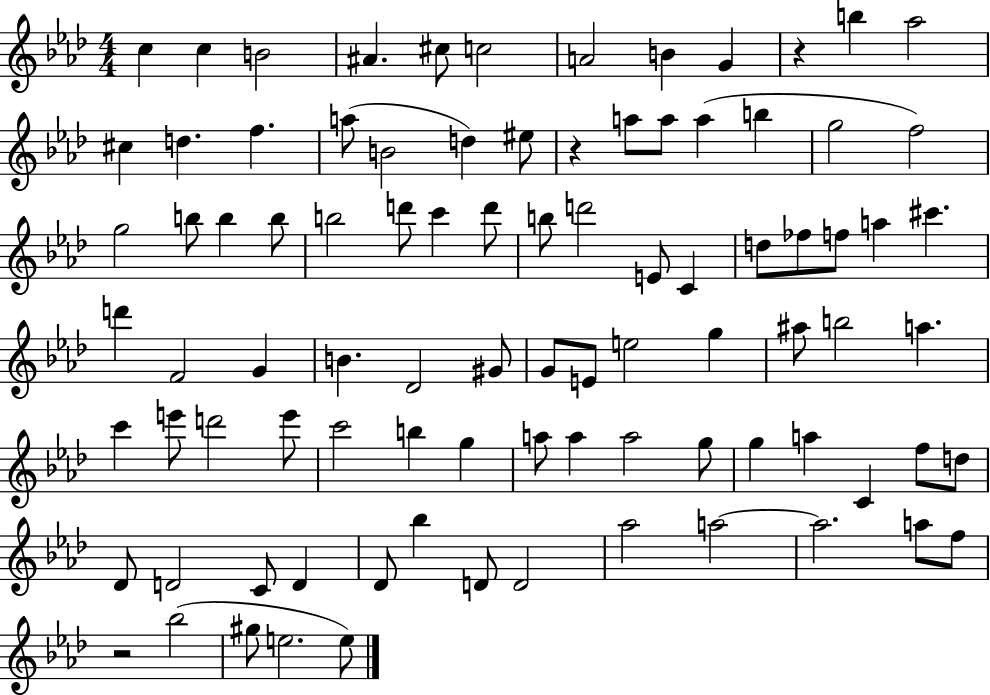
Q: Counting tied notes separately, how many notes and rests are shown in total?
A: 90